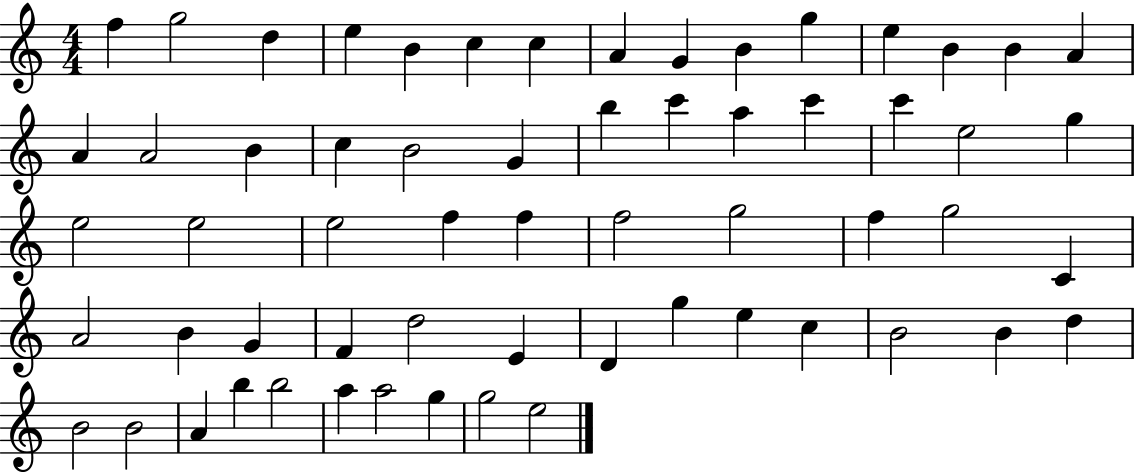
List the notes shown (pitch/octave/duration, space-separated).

F5/q G5/h D5/q E5/q B4/q C5/q C5/q A4/q G4/q B4/q G5/q E5/q B4/q B4/q A4/q A4/q A4/h B4/q C5/q B4/h G4/q B5/q C6/q A5/q C6/q C6/q E5/h G5/q E5/h E5/h E5/h F5/q F5/q F5/h G5/h F5/q G5/h C4/q A4/h B4/q G4/q F4/q D5/h E4/q D4/q G5/q E5/q C5/q B4/h B4/q D5/q B4/h B4/h A4/q B5/q B5/h A5/q A5/h G5/q G5/h E5/h